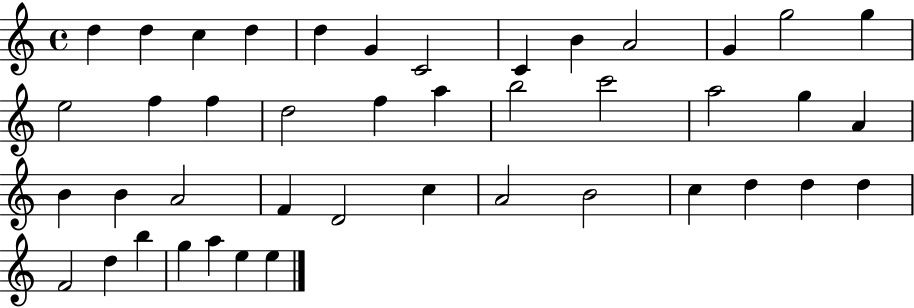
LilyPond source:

{
  \clef treble
  \time 4/4
  \defaultTimeSignature
  \key c \major
  d''4 d''4 c''4 d''4 | d''4 g'4 c'2 | c'4 b'4 a'2 | g'4 g''2 g''4 | \break e''2 f''4 f''4 | d''2 f''4 a''4 | b''2 c'''2 | a''2 g''4 a'4 | \break b'4 b'4 a'2 | f'4 d'2 c''4 | a'2 b'2 | c''4 d''4 d''4 d''4 | \break f'2 d''4 b''4 | g''4 a''4 e''4 e''4 | \bar "|."
}